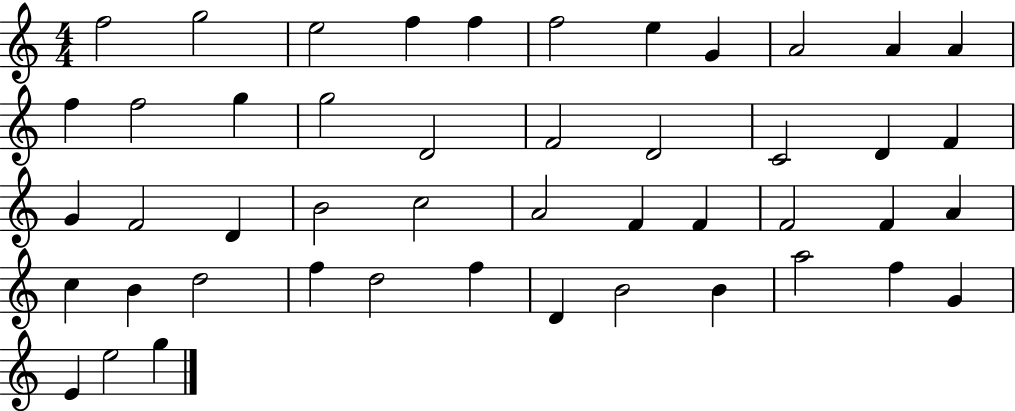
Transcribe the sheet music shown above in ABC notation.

X:1
T:
M:4/4
L:1/8
K:C
f4 g4 | e4 f2 f2 | f4 e2 G2 | A4 A2 A2 |
f2 f4 g2 | g4 D4 | F4 D4 | C4 D2 F2 |
G2 F4 D2 | B4 c4 | A4 F2 F2 | F4 F2 A2 |
c2 B2 d4 | f2 d4 f2 | D2 B4 B2 | a4 f2 G2 |
E2 e4 g2 |]